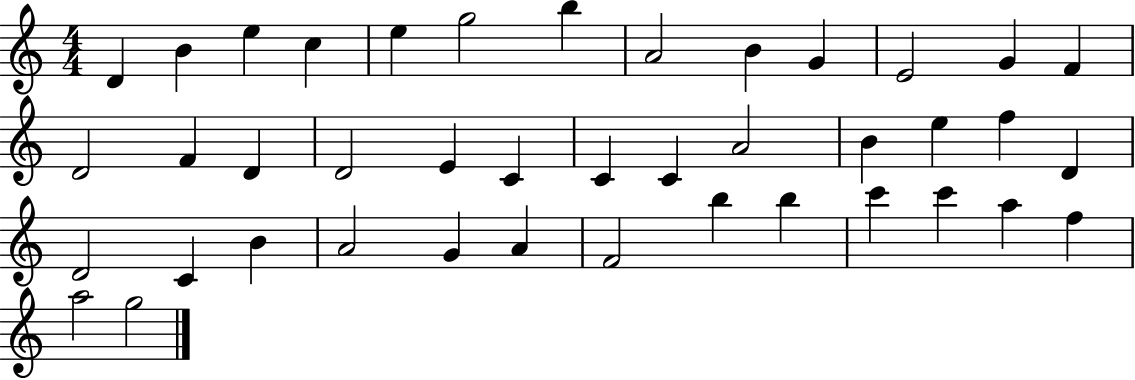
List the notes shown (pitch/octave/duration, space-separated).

D4/q B4/q E5/q C5/q E5/q G5/h B5/q A4/h B4/q G4/q E4/h G4/q F4/q D4/h F4/q D4/q D4/h E4/q C4/q C4/q C4/q A4/h B4/q E5/q F5/q D4/q D4/h C4/q B4/q A4/h G4/q A4/q F4/h B5/q B5/q C6/q C6/q A5/q F5/q A5/h G5/h